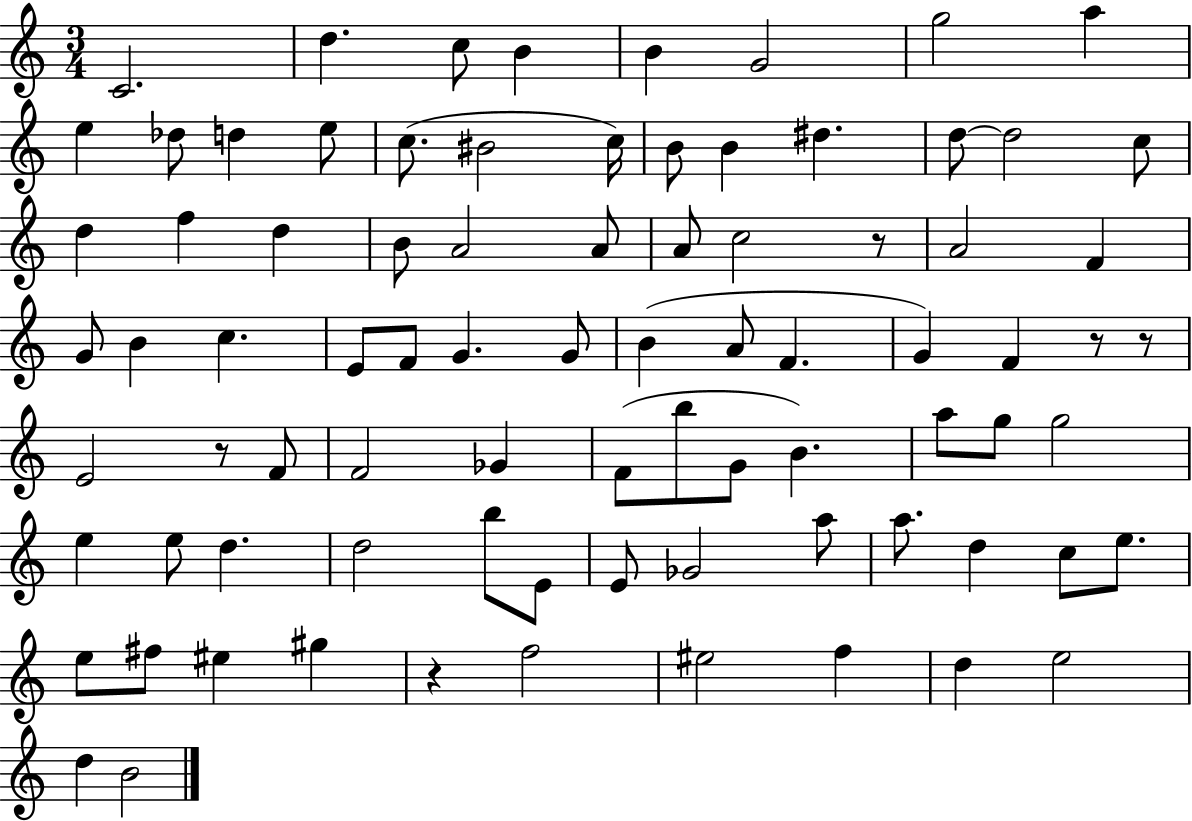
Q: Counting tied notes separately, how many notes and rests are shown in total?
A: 83